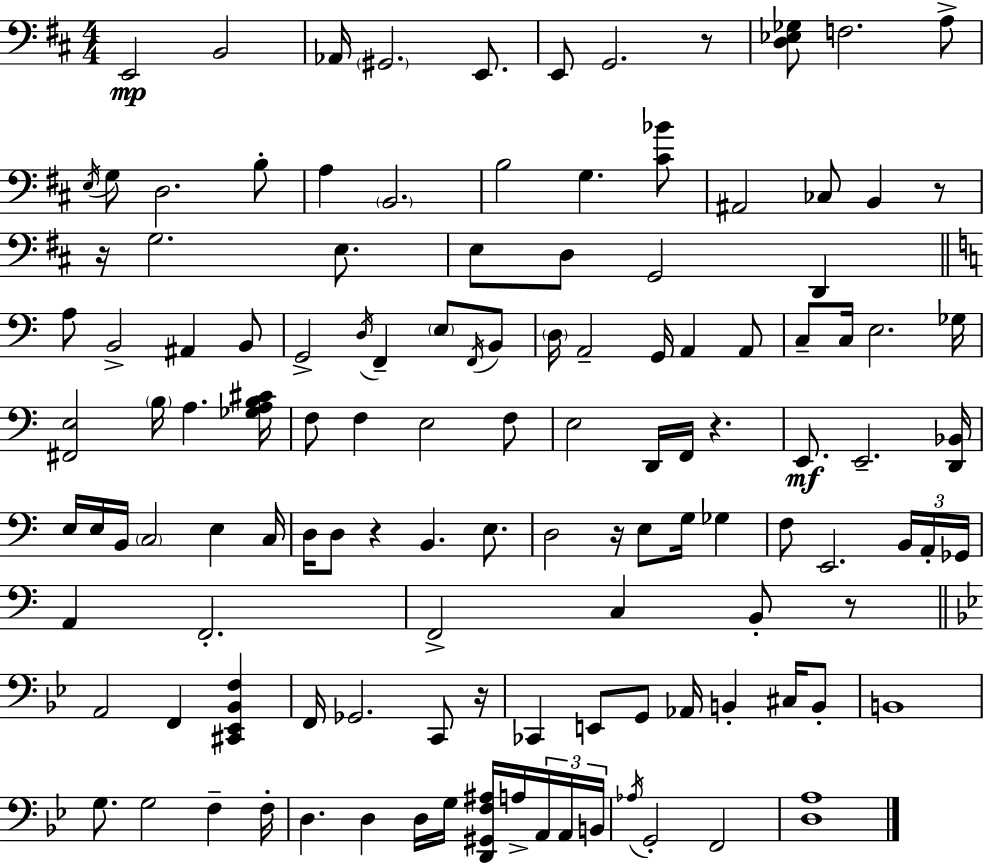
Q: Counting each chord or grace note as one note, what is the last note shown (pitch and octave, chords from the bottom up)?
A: [D3,A3]